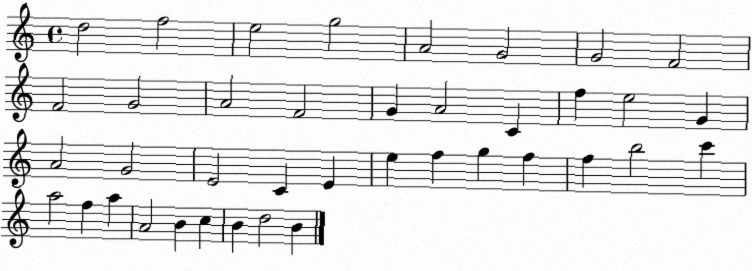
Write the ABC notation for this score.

X:1
T:
M:C
L:1/8
K:C
d4 f4 | e4 g4 | A4 G4 | G4 F4 |
F4 G4 | A4 F4 | G2 A4 C2 | f2 e4 G2 |
A4 G4 | E4 C2 E2 | e2 f2 g2 f2 | f2 b4 c'2 |
a4 f2 a2 | A4 B2 c2 | B2 d4 B2 |]